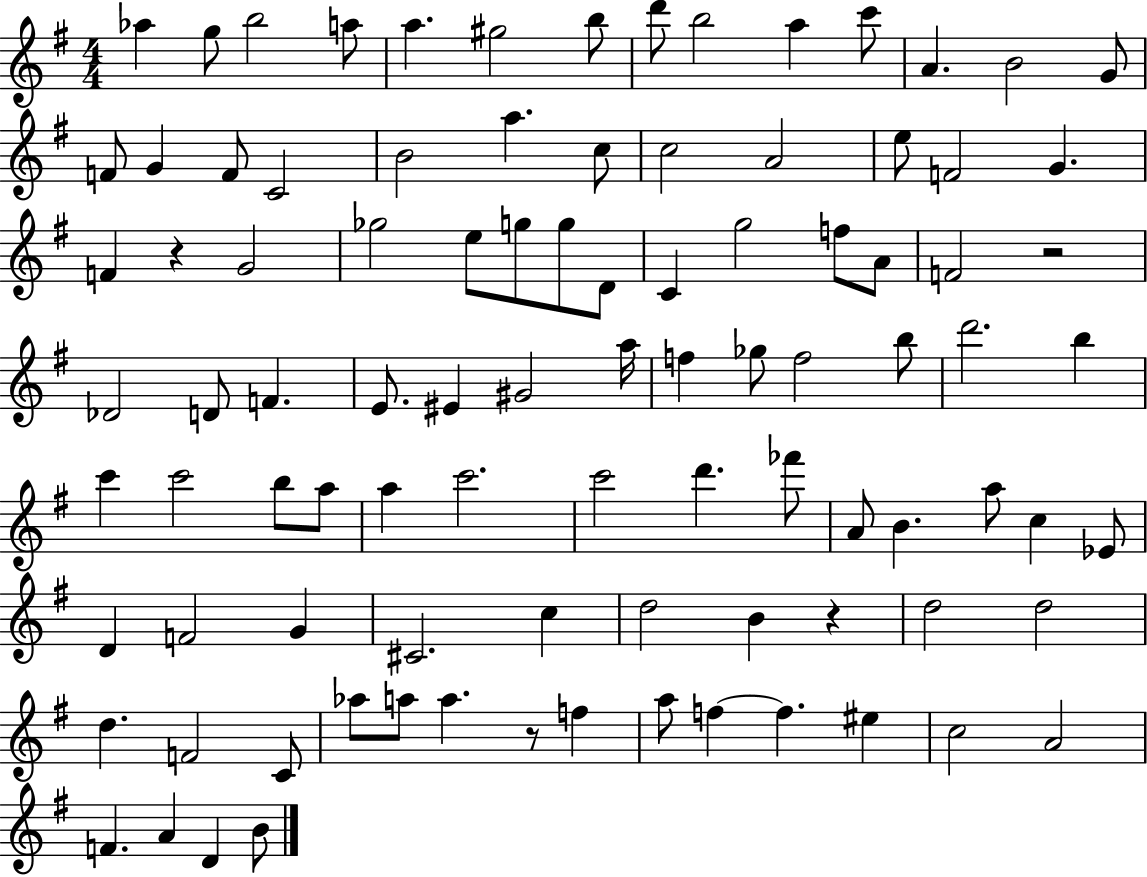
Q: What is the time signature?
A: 4/4